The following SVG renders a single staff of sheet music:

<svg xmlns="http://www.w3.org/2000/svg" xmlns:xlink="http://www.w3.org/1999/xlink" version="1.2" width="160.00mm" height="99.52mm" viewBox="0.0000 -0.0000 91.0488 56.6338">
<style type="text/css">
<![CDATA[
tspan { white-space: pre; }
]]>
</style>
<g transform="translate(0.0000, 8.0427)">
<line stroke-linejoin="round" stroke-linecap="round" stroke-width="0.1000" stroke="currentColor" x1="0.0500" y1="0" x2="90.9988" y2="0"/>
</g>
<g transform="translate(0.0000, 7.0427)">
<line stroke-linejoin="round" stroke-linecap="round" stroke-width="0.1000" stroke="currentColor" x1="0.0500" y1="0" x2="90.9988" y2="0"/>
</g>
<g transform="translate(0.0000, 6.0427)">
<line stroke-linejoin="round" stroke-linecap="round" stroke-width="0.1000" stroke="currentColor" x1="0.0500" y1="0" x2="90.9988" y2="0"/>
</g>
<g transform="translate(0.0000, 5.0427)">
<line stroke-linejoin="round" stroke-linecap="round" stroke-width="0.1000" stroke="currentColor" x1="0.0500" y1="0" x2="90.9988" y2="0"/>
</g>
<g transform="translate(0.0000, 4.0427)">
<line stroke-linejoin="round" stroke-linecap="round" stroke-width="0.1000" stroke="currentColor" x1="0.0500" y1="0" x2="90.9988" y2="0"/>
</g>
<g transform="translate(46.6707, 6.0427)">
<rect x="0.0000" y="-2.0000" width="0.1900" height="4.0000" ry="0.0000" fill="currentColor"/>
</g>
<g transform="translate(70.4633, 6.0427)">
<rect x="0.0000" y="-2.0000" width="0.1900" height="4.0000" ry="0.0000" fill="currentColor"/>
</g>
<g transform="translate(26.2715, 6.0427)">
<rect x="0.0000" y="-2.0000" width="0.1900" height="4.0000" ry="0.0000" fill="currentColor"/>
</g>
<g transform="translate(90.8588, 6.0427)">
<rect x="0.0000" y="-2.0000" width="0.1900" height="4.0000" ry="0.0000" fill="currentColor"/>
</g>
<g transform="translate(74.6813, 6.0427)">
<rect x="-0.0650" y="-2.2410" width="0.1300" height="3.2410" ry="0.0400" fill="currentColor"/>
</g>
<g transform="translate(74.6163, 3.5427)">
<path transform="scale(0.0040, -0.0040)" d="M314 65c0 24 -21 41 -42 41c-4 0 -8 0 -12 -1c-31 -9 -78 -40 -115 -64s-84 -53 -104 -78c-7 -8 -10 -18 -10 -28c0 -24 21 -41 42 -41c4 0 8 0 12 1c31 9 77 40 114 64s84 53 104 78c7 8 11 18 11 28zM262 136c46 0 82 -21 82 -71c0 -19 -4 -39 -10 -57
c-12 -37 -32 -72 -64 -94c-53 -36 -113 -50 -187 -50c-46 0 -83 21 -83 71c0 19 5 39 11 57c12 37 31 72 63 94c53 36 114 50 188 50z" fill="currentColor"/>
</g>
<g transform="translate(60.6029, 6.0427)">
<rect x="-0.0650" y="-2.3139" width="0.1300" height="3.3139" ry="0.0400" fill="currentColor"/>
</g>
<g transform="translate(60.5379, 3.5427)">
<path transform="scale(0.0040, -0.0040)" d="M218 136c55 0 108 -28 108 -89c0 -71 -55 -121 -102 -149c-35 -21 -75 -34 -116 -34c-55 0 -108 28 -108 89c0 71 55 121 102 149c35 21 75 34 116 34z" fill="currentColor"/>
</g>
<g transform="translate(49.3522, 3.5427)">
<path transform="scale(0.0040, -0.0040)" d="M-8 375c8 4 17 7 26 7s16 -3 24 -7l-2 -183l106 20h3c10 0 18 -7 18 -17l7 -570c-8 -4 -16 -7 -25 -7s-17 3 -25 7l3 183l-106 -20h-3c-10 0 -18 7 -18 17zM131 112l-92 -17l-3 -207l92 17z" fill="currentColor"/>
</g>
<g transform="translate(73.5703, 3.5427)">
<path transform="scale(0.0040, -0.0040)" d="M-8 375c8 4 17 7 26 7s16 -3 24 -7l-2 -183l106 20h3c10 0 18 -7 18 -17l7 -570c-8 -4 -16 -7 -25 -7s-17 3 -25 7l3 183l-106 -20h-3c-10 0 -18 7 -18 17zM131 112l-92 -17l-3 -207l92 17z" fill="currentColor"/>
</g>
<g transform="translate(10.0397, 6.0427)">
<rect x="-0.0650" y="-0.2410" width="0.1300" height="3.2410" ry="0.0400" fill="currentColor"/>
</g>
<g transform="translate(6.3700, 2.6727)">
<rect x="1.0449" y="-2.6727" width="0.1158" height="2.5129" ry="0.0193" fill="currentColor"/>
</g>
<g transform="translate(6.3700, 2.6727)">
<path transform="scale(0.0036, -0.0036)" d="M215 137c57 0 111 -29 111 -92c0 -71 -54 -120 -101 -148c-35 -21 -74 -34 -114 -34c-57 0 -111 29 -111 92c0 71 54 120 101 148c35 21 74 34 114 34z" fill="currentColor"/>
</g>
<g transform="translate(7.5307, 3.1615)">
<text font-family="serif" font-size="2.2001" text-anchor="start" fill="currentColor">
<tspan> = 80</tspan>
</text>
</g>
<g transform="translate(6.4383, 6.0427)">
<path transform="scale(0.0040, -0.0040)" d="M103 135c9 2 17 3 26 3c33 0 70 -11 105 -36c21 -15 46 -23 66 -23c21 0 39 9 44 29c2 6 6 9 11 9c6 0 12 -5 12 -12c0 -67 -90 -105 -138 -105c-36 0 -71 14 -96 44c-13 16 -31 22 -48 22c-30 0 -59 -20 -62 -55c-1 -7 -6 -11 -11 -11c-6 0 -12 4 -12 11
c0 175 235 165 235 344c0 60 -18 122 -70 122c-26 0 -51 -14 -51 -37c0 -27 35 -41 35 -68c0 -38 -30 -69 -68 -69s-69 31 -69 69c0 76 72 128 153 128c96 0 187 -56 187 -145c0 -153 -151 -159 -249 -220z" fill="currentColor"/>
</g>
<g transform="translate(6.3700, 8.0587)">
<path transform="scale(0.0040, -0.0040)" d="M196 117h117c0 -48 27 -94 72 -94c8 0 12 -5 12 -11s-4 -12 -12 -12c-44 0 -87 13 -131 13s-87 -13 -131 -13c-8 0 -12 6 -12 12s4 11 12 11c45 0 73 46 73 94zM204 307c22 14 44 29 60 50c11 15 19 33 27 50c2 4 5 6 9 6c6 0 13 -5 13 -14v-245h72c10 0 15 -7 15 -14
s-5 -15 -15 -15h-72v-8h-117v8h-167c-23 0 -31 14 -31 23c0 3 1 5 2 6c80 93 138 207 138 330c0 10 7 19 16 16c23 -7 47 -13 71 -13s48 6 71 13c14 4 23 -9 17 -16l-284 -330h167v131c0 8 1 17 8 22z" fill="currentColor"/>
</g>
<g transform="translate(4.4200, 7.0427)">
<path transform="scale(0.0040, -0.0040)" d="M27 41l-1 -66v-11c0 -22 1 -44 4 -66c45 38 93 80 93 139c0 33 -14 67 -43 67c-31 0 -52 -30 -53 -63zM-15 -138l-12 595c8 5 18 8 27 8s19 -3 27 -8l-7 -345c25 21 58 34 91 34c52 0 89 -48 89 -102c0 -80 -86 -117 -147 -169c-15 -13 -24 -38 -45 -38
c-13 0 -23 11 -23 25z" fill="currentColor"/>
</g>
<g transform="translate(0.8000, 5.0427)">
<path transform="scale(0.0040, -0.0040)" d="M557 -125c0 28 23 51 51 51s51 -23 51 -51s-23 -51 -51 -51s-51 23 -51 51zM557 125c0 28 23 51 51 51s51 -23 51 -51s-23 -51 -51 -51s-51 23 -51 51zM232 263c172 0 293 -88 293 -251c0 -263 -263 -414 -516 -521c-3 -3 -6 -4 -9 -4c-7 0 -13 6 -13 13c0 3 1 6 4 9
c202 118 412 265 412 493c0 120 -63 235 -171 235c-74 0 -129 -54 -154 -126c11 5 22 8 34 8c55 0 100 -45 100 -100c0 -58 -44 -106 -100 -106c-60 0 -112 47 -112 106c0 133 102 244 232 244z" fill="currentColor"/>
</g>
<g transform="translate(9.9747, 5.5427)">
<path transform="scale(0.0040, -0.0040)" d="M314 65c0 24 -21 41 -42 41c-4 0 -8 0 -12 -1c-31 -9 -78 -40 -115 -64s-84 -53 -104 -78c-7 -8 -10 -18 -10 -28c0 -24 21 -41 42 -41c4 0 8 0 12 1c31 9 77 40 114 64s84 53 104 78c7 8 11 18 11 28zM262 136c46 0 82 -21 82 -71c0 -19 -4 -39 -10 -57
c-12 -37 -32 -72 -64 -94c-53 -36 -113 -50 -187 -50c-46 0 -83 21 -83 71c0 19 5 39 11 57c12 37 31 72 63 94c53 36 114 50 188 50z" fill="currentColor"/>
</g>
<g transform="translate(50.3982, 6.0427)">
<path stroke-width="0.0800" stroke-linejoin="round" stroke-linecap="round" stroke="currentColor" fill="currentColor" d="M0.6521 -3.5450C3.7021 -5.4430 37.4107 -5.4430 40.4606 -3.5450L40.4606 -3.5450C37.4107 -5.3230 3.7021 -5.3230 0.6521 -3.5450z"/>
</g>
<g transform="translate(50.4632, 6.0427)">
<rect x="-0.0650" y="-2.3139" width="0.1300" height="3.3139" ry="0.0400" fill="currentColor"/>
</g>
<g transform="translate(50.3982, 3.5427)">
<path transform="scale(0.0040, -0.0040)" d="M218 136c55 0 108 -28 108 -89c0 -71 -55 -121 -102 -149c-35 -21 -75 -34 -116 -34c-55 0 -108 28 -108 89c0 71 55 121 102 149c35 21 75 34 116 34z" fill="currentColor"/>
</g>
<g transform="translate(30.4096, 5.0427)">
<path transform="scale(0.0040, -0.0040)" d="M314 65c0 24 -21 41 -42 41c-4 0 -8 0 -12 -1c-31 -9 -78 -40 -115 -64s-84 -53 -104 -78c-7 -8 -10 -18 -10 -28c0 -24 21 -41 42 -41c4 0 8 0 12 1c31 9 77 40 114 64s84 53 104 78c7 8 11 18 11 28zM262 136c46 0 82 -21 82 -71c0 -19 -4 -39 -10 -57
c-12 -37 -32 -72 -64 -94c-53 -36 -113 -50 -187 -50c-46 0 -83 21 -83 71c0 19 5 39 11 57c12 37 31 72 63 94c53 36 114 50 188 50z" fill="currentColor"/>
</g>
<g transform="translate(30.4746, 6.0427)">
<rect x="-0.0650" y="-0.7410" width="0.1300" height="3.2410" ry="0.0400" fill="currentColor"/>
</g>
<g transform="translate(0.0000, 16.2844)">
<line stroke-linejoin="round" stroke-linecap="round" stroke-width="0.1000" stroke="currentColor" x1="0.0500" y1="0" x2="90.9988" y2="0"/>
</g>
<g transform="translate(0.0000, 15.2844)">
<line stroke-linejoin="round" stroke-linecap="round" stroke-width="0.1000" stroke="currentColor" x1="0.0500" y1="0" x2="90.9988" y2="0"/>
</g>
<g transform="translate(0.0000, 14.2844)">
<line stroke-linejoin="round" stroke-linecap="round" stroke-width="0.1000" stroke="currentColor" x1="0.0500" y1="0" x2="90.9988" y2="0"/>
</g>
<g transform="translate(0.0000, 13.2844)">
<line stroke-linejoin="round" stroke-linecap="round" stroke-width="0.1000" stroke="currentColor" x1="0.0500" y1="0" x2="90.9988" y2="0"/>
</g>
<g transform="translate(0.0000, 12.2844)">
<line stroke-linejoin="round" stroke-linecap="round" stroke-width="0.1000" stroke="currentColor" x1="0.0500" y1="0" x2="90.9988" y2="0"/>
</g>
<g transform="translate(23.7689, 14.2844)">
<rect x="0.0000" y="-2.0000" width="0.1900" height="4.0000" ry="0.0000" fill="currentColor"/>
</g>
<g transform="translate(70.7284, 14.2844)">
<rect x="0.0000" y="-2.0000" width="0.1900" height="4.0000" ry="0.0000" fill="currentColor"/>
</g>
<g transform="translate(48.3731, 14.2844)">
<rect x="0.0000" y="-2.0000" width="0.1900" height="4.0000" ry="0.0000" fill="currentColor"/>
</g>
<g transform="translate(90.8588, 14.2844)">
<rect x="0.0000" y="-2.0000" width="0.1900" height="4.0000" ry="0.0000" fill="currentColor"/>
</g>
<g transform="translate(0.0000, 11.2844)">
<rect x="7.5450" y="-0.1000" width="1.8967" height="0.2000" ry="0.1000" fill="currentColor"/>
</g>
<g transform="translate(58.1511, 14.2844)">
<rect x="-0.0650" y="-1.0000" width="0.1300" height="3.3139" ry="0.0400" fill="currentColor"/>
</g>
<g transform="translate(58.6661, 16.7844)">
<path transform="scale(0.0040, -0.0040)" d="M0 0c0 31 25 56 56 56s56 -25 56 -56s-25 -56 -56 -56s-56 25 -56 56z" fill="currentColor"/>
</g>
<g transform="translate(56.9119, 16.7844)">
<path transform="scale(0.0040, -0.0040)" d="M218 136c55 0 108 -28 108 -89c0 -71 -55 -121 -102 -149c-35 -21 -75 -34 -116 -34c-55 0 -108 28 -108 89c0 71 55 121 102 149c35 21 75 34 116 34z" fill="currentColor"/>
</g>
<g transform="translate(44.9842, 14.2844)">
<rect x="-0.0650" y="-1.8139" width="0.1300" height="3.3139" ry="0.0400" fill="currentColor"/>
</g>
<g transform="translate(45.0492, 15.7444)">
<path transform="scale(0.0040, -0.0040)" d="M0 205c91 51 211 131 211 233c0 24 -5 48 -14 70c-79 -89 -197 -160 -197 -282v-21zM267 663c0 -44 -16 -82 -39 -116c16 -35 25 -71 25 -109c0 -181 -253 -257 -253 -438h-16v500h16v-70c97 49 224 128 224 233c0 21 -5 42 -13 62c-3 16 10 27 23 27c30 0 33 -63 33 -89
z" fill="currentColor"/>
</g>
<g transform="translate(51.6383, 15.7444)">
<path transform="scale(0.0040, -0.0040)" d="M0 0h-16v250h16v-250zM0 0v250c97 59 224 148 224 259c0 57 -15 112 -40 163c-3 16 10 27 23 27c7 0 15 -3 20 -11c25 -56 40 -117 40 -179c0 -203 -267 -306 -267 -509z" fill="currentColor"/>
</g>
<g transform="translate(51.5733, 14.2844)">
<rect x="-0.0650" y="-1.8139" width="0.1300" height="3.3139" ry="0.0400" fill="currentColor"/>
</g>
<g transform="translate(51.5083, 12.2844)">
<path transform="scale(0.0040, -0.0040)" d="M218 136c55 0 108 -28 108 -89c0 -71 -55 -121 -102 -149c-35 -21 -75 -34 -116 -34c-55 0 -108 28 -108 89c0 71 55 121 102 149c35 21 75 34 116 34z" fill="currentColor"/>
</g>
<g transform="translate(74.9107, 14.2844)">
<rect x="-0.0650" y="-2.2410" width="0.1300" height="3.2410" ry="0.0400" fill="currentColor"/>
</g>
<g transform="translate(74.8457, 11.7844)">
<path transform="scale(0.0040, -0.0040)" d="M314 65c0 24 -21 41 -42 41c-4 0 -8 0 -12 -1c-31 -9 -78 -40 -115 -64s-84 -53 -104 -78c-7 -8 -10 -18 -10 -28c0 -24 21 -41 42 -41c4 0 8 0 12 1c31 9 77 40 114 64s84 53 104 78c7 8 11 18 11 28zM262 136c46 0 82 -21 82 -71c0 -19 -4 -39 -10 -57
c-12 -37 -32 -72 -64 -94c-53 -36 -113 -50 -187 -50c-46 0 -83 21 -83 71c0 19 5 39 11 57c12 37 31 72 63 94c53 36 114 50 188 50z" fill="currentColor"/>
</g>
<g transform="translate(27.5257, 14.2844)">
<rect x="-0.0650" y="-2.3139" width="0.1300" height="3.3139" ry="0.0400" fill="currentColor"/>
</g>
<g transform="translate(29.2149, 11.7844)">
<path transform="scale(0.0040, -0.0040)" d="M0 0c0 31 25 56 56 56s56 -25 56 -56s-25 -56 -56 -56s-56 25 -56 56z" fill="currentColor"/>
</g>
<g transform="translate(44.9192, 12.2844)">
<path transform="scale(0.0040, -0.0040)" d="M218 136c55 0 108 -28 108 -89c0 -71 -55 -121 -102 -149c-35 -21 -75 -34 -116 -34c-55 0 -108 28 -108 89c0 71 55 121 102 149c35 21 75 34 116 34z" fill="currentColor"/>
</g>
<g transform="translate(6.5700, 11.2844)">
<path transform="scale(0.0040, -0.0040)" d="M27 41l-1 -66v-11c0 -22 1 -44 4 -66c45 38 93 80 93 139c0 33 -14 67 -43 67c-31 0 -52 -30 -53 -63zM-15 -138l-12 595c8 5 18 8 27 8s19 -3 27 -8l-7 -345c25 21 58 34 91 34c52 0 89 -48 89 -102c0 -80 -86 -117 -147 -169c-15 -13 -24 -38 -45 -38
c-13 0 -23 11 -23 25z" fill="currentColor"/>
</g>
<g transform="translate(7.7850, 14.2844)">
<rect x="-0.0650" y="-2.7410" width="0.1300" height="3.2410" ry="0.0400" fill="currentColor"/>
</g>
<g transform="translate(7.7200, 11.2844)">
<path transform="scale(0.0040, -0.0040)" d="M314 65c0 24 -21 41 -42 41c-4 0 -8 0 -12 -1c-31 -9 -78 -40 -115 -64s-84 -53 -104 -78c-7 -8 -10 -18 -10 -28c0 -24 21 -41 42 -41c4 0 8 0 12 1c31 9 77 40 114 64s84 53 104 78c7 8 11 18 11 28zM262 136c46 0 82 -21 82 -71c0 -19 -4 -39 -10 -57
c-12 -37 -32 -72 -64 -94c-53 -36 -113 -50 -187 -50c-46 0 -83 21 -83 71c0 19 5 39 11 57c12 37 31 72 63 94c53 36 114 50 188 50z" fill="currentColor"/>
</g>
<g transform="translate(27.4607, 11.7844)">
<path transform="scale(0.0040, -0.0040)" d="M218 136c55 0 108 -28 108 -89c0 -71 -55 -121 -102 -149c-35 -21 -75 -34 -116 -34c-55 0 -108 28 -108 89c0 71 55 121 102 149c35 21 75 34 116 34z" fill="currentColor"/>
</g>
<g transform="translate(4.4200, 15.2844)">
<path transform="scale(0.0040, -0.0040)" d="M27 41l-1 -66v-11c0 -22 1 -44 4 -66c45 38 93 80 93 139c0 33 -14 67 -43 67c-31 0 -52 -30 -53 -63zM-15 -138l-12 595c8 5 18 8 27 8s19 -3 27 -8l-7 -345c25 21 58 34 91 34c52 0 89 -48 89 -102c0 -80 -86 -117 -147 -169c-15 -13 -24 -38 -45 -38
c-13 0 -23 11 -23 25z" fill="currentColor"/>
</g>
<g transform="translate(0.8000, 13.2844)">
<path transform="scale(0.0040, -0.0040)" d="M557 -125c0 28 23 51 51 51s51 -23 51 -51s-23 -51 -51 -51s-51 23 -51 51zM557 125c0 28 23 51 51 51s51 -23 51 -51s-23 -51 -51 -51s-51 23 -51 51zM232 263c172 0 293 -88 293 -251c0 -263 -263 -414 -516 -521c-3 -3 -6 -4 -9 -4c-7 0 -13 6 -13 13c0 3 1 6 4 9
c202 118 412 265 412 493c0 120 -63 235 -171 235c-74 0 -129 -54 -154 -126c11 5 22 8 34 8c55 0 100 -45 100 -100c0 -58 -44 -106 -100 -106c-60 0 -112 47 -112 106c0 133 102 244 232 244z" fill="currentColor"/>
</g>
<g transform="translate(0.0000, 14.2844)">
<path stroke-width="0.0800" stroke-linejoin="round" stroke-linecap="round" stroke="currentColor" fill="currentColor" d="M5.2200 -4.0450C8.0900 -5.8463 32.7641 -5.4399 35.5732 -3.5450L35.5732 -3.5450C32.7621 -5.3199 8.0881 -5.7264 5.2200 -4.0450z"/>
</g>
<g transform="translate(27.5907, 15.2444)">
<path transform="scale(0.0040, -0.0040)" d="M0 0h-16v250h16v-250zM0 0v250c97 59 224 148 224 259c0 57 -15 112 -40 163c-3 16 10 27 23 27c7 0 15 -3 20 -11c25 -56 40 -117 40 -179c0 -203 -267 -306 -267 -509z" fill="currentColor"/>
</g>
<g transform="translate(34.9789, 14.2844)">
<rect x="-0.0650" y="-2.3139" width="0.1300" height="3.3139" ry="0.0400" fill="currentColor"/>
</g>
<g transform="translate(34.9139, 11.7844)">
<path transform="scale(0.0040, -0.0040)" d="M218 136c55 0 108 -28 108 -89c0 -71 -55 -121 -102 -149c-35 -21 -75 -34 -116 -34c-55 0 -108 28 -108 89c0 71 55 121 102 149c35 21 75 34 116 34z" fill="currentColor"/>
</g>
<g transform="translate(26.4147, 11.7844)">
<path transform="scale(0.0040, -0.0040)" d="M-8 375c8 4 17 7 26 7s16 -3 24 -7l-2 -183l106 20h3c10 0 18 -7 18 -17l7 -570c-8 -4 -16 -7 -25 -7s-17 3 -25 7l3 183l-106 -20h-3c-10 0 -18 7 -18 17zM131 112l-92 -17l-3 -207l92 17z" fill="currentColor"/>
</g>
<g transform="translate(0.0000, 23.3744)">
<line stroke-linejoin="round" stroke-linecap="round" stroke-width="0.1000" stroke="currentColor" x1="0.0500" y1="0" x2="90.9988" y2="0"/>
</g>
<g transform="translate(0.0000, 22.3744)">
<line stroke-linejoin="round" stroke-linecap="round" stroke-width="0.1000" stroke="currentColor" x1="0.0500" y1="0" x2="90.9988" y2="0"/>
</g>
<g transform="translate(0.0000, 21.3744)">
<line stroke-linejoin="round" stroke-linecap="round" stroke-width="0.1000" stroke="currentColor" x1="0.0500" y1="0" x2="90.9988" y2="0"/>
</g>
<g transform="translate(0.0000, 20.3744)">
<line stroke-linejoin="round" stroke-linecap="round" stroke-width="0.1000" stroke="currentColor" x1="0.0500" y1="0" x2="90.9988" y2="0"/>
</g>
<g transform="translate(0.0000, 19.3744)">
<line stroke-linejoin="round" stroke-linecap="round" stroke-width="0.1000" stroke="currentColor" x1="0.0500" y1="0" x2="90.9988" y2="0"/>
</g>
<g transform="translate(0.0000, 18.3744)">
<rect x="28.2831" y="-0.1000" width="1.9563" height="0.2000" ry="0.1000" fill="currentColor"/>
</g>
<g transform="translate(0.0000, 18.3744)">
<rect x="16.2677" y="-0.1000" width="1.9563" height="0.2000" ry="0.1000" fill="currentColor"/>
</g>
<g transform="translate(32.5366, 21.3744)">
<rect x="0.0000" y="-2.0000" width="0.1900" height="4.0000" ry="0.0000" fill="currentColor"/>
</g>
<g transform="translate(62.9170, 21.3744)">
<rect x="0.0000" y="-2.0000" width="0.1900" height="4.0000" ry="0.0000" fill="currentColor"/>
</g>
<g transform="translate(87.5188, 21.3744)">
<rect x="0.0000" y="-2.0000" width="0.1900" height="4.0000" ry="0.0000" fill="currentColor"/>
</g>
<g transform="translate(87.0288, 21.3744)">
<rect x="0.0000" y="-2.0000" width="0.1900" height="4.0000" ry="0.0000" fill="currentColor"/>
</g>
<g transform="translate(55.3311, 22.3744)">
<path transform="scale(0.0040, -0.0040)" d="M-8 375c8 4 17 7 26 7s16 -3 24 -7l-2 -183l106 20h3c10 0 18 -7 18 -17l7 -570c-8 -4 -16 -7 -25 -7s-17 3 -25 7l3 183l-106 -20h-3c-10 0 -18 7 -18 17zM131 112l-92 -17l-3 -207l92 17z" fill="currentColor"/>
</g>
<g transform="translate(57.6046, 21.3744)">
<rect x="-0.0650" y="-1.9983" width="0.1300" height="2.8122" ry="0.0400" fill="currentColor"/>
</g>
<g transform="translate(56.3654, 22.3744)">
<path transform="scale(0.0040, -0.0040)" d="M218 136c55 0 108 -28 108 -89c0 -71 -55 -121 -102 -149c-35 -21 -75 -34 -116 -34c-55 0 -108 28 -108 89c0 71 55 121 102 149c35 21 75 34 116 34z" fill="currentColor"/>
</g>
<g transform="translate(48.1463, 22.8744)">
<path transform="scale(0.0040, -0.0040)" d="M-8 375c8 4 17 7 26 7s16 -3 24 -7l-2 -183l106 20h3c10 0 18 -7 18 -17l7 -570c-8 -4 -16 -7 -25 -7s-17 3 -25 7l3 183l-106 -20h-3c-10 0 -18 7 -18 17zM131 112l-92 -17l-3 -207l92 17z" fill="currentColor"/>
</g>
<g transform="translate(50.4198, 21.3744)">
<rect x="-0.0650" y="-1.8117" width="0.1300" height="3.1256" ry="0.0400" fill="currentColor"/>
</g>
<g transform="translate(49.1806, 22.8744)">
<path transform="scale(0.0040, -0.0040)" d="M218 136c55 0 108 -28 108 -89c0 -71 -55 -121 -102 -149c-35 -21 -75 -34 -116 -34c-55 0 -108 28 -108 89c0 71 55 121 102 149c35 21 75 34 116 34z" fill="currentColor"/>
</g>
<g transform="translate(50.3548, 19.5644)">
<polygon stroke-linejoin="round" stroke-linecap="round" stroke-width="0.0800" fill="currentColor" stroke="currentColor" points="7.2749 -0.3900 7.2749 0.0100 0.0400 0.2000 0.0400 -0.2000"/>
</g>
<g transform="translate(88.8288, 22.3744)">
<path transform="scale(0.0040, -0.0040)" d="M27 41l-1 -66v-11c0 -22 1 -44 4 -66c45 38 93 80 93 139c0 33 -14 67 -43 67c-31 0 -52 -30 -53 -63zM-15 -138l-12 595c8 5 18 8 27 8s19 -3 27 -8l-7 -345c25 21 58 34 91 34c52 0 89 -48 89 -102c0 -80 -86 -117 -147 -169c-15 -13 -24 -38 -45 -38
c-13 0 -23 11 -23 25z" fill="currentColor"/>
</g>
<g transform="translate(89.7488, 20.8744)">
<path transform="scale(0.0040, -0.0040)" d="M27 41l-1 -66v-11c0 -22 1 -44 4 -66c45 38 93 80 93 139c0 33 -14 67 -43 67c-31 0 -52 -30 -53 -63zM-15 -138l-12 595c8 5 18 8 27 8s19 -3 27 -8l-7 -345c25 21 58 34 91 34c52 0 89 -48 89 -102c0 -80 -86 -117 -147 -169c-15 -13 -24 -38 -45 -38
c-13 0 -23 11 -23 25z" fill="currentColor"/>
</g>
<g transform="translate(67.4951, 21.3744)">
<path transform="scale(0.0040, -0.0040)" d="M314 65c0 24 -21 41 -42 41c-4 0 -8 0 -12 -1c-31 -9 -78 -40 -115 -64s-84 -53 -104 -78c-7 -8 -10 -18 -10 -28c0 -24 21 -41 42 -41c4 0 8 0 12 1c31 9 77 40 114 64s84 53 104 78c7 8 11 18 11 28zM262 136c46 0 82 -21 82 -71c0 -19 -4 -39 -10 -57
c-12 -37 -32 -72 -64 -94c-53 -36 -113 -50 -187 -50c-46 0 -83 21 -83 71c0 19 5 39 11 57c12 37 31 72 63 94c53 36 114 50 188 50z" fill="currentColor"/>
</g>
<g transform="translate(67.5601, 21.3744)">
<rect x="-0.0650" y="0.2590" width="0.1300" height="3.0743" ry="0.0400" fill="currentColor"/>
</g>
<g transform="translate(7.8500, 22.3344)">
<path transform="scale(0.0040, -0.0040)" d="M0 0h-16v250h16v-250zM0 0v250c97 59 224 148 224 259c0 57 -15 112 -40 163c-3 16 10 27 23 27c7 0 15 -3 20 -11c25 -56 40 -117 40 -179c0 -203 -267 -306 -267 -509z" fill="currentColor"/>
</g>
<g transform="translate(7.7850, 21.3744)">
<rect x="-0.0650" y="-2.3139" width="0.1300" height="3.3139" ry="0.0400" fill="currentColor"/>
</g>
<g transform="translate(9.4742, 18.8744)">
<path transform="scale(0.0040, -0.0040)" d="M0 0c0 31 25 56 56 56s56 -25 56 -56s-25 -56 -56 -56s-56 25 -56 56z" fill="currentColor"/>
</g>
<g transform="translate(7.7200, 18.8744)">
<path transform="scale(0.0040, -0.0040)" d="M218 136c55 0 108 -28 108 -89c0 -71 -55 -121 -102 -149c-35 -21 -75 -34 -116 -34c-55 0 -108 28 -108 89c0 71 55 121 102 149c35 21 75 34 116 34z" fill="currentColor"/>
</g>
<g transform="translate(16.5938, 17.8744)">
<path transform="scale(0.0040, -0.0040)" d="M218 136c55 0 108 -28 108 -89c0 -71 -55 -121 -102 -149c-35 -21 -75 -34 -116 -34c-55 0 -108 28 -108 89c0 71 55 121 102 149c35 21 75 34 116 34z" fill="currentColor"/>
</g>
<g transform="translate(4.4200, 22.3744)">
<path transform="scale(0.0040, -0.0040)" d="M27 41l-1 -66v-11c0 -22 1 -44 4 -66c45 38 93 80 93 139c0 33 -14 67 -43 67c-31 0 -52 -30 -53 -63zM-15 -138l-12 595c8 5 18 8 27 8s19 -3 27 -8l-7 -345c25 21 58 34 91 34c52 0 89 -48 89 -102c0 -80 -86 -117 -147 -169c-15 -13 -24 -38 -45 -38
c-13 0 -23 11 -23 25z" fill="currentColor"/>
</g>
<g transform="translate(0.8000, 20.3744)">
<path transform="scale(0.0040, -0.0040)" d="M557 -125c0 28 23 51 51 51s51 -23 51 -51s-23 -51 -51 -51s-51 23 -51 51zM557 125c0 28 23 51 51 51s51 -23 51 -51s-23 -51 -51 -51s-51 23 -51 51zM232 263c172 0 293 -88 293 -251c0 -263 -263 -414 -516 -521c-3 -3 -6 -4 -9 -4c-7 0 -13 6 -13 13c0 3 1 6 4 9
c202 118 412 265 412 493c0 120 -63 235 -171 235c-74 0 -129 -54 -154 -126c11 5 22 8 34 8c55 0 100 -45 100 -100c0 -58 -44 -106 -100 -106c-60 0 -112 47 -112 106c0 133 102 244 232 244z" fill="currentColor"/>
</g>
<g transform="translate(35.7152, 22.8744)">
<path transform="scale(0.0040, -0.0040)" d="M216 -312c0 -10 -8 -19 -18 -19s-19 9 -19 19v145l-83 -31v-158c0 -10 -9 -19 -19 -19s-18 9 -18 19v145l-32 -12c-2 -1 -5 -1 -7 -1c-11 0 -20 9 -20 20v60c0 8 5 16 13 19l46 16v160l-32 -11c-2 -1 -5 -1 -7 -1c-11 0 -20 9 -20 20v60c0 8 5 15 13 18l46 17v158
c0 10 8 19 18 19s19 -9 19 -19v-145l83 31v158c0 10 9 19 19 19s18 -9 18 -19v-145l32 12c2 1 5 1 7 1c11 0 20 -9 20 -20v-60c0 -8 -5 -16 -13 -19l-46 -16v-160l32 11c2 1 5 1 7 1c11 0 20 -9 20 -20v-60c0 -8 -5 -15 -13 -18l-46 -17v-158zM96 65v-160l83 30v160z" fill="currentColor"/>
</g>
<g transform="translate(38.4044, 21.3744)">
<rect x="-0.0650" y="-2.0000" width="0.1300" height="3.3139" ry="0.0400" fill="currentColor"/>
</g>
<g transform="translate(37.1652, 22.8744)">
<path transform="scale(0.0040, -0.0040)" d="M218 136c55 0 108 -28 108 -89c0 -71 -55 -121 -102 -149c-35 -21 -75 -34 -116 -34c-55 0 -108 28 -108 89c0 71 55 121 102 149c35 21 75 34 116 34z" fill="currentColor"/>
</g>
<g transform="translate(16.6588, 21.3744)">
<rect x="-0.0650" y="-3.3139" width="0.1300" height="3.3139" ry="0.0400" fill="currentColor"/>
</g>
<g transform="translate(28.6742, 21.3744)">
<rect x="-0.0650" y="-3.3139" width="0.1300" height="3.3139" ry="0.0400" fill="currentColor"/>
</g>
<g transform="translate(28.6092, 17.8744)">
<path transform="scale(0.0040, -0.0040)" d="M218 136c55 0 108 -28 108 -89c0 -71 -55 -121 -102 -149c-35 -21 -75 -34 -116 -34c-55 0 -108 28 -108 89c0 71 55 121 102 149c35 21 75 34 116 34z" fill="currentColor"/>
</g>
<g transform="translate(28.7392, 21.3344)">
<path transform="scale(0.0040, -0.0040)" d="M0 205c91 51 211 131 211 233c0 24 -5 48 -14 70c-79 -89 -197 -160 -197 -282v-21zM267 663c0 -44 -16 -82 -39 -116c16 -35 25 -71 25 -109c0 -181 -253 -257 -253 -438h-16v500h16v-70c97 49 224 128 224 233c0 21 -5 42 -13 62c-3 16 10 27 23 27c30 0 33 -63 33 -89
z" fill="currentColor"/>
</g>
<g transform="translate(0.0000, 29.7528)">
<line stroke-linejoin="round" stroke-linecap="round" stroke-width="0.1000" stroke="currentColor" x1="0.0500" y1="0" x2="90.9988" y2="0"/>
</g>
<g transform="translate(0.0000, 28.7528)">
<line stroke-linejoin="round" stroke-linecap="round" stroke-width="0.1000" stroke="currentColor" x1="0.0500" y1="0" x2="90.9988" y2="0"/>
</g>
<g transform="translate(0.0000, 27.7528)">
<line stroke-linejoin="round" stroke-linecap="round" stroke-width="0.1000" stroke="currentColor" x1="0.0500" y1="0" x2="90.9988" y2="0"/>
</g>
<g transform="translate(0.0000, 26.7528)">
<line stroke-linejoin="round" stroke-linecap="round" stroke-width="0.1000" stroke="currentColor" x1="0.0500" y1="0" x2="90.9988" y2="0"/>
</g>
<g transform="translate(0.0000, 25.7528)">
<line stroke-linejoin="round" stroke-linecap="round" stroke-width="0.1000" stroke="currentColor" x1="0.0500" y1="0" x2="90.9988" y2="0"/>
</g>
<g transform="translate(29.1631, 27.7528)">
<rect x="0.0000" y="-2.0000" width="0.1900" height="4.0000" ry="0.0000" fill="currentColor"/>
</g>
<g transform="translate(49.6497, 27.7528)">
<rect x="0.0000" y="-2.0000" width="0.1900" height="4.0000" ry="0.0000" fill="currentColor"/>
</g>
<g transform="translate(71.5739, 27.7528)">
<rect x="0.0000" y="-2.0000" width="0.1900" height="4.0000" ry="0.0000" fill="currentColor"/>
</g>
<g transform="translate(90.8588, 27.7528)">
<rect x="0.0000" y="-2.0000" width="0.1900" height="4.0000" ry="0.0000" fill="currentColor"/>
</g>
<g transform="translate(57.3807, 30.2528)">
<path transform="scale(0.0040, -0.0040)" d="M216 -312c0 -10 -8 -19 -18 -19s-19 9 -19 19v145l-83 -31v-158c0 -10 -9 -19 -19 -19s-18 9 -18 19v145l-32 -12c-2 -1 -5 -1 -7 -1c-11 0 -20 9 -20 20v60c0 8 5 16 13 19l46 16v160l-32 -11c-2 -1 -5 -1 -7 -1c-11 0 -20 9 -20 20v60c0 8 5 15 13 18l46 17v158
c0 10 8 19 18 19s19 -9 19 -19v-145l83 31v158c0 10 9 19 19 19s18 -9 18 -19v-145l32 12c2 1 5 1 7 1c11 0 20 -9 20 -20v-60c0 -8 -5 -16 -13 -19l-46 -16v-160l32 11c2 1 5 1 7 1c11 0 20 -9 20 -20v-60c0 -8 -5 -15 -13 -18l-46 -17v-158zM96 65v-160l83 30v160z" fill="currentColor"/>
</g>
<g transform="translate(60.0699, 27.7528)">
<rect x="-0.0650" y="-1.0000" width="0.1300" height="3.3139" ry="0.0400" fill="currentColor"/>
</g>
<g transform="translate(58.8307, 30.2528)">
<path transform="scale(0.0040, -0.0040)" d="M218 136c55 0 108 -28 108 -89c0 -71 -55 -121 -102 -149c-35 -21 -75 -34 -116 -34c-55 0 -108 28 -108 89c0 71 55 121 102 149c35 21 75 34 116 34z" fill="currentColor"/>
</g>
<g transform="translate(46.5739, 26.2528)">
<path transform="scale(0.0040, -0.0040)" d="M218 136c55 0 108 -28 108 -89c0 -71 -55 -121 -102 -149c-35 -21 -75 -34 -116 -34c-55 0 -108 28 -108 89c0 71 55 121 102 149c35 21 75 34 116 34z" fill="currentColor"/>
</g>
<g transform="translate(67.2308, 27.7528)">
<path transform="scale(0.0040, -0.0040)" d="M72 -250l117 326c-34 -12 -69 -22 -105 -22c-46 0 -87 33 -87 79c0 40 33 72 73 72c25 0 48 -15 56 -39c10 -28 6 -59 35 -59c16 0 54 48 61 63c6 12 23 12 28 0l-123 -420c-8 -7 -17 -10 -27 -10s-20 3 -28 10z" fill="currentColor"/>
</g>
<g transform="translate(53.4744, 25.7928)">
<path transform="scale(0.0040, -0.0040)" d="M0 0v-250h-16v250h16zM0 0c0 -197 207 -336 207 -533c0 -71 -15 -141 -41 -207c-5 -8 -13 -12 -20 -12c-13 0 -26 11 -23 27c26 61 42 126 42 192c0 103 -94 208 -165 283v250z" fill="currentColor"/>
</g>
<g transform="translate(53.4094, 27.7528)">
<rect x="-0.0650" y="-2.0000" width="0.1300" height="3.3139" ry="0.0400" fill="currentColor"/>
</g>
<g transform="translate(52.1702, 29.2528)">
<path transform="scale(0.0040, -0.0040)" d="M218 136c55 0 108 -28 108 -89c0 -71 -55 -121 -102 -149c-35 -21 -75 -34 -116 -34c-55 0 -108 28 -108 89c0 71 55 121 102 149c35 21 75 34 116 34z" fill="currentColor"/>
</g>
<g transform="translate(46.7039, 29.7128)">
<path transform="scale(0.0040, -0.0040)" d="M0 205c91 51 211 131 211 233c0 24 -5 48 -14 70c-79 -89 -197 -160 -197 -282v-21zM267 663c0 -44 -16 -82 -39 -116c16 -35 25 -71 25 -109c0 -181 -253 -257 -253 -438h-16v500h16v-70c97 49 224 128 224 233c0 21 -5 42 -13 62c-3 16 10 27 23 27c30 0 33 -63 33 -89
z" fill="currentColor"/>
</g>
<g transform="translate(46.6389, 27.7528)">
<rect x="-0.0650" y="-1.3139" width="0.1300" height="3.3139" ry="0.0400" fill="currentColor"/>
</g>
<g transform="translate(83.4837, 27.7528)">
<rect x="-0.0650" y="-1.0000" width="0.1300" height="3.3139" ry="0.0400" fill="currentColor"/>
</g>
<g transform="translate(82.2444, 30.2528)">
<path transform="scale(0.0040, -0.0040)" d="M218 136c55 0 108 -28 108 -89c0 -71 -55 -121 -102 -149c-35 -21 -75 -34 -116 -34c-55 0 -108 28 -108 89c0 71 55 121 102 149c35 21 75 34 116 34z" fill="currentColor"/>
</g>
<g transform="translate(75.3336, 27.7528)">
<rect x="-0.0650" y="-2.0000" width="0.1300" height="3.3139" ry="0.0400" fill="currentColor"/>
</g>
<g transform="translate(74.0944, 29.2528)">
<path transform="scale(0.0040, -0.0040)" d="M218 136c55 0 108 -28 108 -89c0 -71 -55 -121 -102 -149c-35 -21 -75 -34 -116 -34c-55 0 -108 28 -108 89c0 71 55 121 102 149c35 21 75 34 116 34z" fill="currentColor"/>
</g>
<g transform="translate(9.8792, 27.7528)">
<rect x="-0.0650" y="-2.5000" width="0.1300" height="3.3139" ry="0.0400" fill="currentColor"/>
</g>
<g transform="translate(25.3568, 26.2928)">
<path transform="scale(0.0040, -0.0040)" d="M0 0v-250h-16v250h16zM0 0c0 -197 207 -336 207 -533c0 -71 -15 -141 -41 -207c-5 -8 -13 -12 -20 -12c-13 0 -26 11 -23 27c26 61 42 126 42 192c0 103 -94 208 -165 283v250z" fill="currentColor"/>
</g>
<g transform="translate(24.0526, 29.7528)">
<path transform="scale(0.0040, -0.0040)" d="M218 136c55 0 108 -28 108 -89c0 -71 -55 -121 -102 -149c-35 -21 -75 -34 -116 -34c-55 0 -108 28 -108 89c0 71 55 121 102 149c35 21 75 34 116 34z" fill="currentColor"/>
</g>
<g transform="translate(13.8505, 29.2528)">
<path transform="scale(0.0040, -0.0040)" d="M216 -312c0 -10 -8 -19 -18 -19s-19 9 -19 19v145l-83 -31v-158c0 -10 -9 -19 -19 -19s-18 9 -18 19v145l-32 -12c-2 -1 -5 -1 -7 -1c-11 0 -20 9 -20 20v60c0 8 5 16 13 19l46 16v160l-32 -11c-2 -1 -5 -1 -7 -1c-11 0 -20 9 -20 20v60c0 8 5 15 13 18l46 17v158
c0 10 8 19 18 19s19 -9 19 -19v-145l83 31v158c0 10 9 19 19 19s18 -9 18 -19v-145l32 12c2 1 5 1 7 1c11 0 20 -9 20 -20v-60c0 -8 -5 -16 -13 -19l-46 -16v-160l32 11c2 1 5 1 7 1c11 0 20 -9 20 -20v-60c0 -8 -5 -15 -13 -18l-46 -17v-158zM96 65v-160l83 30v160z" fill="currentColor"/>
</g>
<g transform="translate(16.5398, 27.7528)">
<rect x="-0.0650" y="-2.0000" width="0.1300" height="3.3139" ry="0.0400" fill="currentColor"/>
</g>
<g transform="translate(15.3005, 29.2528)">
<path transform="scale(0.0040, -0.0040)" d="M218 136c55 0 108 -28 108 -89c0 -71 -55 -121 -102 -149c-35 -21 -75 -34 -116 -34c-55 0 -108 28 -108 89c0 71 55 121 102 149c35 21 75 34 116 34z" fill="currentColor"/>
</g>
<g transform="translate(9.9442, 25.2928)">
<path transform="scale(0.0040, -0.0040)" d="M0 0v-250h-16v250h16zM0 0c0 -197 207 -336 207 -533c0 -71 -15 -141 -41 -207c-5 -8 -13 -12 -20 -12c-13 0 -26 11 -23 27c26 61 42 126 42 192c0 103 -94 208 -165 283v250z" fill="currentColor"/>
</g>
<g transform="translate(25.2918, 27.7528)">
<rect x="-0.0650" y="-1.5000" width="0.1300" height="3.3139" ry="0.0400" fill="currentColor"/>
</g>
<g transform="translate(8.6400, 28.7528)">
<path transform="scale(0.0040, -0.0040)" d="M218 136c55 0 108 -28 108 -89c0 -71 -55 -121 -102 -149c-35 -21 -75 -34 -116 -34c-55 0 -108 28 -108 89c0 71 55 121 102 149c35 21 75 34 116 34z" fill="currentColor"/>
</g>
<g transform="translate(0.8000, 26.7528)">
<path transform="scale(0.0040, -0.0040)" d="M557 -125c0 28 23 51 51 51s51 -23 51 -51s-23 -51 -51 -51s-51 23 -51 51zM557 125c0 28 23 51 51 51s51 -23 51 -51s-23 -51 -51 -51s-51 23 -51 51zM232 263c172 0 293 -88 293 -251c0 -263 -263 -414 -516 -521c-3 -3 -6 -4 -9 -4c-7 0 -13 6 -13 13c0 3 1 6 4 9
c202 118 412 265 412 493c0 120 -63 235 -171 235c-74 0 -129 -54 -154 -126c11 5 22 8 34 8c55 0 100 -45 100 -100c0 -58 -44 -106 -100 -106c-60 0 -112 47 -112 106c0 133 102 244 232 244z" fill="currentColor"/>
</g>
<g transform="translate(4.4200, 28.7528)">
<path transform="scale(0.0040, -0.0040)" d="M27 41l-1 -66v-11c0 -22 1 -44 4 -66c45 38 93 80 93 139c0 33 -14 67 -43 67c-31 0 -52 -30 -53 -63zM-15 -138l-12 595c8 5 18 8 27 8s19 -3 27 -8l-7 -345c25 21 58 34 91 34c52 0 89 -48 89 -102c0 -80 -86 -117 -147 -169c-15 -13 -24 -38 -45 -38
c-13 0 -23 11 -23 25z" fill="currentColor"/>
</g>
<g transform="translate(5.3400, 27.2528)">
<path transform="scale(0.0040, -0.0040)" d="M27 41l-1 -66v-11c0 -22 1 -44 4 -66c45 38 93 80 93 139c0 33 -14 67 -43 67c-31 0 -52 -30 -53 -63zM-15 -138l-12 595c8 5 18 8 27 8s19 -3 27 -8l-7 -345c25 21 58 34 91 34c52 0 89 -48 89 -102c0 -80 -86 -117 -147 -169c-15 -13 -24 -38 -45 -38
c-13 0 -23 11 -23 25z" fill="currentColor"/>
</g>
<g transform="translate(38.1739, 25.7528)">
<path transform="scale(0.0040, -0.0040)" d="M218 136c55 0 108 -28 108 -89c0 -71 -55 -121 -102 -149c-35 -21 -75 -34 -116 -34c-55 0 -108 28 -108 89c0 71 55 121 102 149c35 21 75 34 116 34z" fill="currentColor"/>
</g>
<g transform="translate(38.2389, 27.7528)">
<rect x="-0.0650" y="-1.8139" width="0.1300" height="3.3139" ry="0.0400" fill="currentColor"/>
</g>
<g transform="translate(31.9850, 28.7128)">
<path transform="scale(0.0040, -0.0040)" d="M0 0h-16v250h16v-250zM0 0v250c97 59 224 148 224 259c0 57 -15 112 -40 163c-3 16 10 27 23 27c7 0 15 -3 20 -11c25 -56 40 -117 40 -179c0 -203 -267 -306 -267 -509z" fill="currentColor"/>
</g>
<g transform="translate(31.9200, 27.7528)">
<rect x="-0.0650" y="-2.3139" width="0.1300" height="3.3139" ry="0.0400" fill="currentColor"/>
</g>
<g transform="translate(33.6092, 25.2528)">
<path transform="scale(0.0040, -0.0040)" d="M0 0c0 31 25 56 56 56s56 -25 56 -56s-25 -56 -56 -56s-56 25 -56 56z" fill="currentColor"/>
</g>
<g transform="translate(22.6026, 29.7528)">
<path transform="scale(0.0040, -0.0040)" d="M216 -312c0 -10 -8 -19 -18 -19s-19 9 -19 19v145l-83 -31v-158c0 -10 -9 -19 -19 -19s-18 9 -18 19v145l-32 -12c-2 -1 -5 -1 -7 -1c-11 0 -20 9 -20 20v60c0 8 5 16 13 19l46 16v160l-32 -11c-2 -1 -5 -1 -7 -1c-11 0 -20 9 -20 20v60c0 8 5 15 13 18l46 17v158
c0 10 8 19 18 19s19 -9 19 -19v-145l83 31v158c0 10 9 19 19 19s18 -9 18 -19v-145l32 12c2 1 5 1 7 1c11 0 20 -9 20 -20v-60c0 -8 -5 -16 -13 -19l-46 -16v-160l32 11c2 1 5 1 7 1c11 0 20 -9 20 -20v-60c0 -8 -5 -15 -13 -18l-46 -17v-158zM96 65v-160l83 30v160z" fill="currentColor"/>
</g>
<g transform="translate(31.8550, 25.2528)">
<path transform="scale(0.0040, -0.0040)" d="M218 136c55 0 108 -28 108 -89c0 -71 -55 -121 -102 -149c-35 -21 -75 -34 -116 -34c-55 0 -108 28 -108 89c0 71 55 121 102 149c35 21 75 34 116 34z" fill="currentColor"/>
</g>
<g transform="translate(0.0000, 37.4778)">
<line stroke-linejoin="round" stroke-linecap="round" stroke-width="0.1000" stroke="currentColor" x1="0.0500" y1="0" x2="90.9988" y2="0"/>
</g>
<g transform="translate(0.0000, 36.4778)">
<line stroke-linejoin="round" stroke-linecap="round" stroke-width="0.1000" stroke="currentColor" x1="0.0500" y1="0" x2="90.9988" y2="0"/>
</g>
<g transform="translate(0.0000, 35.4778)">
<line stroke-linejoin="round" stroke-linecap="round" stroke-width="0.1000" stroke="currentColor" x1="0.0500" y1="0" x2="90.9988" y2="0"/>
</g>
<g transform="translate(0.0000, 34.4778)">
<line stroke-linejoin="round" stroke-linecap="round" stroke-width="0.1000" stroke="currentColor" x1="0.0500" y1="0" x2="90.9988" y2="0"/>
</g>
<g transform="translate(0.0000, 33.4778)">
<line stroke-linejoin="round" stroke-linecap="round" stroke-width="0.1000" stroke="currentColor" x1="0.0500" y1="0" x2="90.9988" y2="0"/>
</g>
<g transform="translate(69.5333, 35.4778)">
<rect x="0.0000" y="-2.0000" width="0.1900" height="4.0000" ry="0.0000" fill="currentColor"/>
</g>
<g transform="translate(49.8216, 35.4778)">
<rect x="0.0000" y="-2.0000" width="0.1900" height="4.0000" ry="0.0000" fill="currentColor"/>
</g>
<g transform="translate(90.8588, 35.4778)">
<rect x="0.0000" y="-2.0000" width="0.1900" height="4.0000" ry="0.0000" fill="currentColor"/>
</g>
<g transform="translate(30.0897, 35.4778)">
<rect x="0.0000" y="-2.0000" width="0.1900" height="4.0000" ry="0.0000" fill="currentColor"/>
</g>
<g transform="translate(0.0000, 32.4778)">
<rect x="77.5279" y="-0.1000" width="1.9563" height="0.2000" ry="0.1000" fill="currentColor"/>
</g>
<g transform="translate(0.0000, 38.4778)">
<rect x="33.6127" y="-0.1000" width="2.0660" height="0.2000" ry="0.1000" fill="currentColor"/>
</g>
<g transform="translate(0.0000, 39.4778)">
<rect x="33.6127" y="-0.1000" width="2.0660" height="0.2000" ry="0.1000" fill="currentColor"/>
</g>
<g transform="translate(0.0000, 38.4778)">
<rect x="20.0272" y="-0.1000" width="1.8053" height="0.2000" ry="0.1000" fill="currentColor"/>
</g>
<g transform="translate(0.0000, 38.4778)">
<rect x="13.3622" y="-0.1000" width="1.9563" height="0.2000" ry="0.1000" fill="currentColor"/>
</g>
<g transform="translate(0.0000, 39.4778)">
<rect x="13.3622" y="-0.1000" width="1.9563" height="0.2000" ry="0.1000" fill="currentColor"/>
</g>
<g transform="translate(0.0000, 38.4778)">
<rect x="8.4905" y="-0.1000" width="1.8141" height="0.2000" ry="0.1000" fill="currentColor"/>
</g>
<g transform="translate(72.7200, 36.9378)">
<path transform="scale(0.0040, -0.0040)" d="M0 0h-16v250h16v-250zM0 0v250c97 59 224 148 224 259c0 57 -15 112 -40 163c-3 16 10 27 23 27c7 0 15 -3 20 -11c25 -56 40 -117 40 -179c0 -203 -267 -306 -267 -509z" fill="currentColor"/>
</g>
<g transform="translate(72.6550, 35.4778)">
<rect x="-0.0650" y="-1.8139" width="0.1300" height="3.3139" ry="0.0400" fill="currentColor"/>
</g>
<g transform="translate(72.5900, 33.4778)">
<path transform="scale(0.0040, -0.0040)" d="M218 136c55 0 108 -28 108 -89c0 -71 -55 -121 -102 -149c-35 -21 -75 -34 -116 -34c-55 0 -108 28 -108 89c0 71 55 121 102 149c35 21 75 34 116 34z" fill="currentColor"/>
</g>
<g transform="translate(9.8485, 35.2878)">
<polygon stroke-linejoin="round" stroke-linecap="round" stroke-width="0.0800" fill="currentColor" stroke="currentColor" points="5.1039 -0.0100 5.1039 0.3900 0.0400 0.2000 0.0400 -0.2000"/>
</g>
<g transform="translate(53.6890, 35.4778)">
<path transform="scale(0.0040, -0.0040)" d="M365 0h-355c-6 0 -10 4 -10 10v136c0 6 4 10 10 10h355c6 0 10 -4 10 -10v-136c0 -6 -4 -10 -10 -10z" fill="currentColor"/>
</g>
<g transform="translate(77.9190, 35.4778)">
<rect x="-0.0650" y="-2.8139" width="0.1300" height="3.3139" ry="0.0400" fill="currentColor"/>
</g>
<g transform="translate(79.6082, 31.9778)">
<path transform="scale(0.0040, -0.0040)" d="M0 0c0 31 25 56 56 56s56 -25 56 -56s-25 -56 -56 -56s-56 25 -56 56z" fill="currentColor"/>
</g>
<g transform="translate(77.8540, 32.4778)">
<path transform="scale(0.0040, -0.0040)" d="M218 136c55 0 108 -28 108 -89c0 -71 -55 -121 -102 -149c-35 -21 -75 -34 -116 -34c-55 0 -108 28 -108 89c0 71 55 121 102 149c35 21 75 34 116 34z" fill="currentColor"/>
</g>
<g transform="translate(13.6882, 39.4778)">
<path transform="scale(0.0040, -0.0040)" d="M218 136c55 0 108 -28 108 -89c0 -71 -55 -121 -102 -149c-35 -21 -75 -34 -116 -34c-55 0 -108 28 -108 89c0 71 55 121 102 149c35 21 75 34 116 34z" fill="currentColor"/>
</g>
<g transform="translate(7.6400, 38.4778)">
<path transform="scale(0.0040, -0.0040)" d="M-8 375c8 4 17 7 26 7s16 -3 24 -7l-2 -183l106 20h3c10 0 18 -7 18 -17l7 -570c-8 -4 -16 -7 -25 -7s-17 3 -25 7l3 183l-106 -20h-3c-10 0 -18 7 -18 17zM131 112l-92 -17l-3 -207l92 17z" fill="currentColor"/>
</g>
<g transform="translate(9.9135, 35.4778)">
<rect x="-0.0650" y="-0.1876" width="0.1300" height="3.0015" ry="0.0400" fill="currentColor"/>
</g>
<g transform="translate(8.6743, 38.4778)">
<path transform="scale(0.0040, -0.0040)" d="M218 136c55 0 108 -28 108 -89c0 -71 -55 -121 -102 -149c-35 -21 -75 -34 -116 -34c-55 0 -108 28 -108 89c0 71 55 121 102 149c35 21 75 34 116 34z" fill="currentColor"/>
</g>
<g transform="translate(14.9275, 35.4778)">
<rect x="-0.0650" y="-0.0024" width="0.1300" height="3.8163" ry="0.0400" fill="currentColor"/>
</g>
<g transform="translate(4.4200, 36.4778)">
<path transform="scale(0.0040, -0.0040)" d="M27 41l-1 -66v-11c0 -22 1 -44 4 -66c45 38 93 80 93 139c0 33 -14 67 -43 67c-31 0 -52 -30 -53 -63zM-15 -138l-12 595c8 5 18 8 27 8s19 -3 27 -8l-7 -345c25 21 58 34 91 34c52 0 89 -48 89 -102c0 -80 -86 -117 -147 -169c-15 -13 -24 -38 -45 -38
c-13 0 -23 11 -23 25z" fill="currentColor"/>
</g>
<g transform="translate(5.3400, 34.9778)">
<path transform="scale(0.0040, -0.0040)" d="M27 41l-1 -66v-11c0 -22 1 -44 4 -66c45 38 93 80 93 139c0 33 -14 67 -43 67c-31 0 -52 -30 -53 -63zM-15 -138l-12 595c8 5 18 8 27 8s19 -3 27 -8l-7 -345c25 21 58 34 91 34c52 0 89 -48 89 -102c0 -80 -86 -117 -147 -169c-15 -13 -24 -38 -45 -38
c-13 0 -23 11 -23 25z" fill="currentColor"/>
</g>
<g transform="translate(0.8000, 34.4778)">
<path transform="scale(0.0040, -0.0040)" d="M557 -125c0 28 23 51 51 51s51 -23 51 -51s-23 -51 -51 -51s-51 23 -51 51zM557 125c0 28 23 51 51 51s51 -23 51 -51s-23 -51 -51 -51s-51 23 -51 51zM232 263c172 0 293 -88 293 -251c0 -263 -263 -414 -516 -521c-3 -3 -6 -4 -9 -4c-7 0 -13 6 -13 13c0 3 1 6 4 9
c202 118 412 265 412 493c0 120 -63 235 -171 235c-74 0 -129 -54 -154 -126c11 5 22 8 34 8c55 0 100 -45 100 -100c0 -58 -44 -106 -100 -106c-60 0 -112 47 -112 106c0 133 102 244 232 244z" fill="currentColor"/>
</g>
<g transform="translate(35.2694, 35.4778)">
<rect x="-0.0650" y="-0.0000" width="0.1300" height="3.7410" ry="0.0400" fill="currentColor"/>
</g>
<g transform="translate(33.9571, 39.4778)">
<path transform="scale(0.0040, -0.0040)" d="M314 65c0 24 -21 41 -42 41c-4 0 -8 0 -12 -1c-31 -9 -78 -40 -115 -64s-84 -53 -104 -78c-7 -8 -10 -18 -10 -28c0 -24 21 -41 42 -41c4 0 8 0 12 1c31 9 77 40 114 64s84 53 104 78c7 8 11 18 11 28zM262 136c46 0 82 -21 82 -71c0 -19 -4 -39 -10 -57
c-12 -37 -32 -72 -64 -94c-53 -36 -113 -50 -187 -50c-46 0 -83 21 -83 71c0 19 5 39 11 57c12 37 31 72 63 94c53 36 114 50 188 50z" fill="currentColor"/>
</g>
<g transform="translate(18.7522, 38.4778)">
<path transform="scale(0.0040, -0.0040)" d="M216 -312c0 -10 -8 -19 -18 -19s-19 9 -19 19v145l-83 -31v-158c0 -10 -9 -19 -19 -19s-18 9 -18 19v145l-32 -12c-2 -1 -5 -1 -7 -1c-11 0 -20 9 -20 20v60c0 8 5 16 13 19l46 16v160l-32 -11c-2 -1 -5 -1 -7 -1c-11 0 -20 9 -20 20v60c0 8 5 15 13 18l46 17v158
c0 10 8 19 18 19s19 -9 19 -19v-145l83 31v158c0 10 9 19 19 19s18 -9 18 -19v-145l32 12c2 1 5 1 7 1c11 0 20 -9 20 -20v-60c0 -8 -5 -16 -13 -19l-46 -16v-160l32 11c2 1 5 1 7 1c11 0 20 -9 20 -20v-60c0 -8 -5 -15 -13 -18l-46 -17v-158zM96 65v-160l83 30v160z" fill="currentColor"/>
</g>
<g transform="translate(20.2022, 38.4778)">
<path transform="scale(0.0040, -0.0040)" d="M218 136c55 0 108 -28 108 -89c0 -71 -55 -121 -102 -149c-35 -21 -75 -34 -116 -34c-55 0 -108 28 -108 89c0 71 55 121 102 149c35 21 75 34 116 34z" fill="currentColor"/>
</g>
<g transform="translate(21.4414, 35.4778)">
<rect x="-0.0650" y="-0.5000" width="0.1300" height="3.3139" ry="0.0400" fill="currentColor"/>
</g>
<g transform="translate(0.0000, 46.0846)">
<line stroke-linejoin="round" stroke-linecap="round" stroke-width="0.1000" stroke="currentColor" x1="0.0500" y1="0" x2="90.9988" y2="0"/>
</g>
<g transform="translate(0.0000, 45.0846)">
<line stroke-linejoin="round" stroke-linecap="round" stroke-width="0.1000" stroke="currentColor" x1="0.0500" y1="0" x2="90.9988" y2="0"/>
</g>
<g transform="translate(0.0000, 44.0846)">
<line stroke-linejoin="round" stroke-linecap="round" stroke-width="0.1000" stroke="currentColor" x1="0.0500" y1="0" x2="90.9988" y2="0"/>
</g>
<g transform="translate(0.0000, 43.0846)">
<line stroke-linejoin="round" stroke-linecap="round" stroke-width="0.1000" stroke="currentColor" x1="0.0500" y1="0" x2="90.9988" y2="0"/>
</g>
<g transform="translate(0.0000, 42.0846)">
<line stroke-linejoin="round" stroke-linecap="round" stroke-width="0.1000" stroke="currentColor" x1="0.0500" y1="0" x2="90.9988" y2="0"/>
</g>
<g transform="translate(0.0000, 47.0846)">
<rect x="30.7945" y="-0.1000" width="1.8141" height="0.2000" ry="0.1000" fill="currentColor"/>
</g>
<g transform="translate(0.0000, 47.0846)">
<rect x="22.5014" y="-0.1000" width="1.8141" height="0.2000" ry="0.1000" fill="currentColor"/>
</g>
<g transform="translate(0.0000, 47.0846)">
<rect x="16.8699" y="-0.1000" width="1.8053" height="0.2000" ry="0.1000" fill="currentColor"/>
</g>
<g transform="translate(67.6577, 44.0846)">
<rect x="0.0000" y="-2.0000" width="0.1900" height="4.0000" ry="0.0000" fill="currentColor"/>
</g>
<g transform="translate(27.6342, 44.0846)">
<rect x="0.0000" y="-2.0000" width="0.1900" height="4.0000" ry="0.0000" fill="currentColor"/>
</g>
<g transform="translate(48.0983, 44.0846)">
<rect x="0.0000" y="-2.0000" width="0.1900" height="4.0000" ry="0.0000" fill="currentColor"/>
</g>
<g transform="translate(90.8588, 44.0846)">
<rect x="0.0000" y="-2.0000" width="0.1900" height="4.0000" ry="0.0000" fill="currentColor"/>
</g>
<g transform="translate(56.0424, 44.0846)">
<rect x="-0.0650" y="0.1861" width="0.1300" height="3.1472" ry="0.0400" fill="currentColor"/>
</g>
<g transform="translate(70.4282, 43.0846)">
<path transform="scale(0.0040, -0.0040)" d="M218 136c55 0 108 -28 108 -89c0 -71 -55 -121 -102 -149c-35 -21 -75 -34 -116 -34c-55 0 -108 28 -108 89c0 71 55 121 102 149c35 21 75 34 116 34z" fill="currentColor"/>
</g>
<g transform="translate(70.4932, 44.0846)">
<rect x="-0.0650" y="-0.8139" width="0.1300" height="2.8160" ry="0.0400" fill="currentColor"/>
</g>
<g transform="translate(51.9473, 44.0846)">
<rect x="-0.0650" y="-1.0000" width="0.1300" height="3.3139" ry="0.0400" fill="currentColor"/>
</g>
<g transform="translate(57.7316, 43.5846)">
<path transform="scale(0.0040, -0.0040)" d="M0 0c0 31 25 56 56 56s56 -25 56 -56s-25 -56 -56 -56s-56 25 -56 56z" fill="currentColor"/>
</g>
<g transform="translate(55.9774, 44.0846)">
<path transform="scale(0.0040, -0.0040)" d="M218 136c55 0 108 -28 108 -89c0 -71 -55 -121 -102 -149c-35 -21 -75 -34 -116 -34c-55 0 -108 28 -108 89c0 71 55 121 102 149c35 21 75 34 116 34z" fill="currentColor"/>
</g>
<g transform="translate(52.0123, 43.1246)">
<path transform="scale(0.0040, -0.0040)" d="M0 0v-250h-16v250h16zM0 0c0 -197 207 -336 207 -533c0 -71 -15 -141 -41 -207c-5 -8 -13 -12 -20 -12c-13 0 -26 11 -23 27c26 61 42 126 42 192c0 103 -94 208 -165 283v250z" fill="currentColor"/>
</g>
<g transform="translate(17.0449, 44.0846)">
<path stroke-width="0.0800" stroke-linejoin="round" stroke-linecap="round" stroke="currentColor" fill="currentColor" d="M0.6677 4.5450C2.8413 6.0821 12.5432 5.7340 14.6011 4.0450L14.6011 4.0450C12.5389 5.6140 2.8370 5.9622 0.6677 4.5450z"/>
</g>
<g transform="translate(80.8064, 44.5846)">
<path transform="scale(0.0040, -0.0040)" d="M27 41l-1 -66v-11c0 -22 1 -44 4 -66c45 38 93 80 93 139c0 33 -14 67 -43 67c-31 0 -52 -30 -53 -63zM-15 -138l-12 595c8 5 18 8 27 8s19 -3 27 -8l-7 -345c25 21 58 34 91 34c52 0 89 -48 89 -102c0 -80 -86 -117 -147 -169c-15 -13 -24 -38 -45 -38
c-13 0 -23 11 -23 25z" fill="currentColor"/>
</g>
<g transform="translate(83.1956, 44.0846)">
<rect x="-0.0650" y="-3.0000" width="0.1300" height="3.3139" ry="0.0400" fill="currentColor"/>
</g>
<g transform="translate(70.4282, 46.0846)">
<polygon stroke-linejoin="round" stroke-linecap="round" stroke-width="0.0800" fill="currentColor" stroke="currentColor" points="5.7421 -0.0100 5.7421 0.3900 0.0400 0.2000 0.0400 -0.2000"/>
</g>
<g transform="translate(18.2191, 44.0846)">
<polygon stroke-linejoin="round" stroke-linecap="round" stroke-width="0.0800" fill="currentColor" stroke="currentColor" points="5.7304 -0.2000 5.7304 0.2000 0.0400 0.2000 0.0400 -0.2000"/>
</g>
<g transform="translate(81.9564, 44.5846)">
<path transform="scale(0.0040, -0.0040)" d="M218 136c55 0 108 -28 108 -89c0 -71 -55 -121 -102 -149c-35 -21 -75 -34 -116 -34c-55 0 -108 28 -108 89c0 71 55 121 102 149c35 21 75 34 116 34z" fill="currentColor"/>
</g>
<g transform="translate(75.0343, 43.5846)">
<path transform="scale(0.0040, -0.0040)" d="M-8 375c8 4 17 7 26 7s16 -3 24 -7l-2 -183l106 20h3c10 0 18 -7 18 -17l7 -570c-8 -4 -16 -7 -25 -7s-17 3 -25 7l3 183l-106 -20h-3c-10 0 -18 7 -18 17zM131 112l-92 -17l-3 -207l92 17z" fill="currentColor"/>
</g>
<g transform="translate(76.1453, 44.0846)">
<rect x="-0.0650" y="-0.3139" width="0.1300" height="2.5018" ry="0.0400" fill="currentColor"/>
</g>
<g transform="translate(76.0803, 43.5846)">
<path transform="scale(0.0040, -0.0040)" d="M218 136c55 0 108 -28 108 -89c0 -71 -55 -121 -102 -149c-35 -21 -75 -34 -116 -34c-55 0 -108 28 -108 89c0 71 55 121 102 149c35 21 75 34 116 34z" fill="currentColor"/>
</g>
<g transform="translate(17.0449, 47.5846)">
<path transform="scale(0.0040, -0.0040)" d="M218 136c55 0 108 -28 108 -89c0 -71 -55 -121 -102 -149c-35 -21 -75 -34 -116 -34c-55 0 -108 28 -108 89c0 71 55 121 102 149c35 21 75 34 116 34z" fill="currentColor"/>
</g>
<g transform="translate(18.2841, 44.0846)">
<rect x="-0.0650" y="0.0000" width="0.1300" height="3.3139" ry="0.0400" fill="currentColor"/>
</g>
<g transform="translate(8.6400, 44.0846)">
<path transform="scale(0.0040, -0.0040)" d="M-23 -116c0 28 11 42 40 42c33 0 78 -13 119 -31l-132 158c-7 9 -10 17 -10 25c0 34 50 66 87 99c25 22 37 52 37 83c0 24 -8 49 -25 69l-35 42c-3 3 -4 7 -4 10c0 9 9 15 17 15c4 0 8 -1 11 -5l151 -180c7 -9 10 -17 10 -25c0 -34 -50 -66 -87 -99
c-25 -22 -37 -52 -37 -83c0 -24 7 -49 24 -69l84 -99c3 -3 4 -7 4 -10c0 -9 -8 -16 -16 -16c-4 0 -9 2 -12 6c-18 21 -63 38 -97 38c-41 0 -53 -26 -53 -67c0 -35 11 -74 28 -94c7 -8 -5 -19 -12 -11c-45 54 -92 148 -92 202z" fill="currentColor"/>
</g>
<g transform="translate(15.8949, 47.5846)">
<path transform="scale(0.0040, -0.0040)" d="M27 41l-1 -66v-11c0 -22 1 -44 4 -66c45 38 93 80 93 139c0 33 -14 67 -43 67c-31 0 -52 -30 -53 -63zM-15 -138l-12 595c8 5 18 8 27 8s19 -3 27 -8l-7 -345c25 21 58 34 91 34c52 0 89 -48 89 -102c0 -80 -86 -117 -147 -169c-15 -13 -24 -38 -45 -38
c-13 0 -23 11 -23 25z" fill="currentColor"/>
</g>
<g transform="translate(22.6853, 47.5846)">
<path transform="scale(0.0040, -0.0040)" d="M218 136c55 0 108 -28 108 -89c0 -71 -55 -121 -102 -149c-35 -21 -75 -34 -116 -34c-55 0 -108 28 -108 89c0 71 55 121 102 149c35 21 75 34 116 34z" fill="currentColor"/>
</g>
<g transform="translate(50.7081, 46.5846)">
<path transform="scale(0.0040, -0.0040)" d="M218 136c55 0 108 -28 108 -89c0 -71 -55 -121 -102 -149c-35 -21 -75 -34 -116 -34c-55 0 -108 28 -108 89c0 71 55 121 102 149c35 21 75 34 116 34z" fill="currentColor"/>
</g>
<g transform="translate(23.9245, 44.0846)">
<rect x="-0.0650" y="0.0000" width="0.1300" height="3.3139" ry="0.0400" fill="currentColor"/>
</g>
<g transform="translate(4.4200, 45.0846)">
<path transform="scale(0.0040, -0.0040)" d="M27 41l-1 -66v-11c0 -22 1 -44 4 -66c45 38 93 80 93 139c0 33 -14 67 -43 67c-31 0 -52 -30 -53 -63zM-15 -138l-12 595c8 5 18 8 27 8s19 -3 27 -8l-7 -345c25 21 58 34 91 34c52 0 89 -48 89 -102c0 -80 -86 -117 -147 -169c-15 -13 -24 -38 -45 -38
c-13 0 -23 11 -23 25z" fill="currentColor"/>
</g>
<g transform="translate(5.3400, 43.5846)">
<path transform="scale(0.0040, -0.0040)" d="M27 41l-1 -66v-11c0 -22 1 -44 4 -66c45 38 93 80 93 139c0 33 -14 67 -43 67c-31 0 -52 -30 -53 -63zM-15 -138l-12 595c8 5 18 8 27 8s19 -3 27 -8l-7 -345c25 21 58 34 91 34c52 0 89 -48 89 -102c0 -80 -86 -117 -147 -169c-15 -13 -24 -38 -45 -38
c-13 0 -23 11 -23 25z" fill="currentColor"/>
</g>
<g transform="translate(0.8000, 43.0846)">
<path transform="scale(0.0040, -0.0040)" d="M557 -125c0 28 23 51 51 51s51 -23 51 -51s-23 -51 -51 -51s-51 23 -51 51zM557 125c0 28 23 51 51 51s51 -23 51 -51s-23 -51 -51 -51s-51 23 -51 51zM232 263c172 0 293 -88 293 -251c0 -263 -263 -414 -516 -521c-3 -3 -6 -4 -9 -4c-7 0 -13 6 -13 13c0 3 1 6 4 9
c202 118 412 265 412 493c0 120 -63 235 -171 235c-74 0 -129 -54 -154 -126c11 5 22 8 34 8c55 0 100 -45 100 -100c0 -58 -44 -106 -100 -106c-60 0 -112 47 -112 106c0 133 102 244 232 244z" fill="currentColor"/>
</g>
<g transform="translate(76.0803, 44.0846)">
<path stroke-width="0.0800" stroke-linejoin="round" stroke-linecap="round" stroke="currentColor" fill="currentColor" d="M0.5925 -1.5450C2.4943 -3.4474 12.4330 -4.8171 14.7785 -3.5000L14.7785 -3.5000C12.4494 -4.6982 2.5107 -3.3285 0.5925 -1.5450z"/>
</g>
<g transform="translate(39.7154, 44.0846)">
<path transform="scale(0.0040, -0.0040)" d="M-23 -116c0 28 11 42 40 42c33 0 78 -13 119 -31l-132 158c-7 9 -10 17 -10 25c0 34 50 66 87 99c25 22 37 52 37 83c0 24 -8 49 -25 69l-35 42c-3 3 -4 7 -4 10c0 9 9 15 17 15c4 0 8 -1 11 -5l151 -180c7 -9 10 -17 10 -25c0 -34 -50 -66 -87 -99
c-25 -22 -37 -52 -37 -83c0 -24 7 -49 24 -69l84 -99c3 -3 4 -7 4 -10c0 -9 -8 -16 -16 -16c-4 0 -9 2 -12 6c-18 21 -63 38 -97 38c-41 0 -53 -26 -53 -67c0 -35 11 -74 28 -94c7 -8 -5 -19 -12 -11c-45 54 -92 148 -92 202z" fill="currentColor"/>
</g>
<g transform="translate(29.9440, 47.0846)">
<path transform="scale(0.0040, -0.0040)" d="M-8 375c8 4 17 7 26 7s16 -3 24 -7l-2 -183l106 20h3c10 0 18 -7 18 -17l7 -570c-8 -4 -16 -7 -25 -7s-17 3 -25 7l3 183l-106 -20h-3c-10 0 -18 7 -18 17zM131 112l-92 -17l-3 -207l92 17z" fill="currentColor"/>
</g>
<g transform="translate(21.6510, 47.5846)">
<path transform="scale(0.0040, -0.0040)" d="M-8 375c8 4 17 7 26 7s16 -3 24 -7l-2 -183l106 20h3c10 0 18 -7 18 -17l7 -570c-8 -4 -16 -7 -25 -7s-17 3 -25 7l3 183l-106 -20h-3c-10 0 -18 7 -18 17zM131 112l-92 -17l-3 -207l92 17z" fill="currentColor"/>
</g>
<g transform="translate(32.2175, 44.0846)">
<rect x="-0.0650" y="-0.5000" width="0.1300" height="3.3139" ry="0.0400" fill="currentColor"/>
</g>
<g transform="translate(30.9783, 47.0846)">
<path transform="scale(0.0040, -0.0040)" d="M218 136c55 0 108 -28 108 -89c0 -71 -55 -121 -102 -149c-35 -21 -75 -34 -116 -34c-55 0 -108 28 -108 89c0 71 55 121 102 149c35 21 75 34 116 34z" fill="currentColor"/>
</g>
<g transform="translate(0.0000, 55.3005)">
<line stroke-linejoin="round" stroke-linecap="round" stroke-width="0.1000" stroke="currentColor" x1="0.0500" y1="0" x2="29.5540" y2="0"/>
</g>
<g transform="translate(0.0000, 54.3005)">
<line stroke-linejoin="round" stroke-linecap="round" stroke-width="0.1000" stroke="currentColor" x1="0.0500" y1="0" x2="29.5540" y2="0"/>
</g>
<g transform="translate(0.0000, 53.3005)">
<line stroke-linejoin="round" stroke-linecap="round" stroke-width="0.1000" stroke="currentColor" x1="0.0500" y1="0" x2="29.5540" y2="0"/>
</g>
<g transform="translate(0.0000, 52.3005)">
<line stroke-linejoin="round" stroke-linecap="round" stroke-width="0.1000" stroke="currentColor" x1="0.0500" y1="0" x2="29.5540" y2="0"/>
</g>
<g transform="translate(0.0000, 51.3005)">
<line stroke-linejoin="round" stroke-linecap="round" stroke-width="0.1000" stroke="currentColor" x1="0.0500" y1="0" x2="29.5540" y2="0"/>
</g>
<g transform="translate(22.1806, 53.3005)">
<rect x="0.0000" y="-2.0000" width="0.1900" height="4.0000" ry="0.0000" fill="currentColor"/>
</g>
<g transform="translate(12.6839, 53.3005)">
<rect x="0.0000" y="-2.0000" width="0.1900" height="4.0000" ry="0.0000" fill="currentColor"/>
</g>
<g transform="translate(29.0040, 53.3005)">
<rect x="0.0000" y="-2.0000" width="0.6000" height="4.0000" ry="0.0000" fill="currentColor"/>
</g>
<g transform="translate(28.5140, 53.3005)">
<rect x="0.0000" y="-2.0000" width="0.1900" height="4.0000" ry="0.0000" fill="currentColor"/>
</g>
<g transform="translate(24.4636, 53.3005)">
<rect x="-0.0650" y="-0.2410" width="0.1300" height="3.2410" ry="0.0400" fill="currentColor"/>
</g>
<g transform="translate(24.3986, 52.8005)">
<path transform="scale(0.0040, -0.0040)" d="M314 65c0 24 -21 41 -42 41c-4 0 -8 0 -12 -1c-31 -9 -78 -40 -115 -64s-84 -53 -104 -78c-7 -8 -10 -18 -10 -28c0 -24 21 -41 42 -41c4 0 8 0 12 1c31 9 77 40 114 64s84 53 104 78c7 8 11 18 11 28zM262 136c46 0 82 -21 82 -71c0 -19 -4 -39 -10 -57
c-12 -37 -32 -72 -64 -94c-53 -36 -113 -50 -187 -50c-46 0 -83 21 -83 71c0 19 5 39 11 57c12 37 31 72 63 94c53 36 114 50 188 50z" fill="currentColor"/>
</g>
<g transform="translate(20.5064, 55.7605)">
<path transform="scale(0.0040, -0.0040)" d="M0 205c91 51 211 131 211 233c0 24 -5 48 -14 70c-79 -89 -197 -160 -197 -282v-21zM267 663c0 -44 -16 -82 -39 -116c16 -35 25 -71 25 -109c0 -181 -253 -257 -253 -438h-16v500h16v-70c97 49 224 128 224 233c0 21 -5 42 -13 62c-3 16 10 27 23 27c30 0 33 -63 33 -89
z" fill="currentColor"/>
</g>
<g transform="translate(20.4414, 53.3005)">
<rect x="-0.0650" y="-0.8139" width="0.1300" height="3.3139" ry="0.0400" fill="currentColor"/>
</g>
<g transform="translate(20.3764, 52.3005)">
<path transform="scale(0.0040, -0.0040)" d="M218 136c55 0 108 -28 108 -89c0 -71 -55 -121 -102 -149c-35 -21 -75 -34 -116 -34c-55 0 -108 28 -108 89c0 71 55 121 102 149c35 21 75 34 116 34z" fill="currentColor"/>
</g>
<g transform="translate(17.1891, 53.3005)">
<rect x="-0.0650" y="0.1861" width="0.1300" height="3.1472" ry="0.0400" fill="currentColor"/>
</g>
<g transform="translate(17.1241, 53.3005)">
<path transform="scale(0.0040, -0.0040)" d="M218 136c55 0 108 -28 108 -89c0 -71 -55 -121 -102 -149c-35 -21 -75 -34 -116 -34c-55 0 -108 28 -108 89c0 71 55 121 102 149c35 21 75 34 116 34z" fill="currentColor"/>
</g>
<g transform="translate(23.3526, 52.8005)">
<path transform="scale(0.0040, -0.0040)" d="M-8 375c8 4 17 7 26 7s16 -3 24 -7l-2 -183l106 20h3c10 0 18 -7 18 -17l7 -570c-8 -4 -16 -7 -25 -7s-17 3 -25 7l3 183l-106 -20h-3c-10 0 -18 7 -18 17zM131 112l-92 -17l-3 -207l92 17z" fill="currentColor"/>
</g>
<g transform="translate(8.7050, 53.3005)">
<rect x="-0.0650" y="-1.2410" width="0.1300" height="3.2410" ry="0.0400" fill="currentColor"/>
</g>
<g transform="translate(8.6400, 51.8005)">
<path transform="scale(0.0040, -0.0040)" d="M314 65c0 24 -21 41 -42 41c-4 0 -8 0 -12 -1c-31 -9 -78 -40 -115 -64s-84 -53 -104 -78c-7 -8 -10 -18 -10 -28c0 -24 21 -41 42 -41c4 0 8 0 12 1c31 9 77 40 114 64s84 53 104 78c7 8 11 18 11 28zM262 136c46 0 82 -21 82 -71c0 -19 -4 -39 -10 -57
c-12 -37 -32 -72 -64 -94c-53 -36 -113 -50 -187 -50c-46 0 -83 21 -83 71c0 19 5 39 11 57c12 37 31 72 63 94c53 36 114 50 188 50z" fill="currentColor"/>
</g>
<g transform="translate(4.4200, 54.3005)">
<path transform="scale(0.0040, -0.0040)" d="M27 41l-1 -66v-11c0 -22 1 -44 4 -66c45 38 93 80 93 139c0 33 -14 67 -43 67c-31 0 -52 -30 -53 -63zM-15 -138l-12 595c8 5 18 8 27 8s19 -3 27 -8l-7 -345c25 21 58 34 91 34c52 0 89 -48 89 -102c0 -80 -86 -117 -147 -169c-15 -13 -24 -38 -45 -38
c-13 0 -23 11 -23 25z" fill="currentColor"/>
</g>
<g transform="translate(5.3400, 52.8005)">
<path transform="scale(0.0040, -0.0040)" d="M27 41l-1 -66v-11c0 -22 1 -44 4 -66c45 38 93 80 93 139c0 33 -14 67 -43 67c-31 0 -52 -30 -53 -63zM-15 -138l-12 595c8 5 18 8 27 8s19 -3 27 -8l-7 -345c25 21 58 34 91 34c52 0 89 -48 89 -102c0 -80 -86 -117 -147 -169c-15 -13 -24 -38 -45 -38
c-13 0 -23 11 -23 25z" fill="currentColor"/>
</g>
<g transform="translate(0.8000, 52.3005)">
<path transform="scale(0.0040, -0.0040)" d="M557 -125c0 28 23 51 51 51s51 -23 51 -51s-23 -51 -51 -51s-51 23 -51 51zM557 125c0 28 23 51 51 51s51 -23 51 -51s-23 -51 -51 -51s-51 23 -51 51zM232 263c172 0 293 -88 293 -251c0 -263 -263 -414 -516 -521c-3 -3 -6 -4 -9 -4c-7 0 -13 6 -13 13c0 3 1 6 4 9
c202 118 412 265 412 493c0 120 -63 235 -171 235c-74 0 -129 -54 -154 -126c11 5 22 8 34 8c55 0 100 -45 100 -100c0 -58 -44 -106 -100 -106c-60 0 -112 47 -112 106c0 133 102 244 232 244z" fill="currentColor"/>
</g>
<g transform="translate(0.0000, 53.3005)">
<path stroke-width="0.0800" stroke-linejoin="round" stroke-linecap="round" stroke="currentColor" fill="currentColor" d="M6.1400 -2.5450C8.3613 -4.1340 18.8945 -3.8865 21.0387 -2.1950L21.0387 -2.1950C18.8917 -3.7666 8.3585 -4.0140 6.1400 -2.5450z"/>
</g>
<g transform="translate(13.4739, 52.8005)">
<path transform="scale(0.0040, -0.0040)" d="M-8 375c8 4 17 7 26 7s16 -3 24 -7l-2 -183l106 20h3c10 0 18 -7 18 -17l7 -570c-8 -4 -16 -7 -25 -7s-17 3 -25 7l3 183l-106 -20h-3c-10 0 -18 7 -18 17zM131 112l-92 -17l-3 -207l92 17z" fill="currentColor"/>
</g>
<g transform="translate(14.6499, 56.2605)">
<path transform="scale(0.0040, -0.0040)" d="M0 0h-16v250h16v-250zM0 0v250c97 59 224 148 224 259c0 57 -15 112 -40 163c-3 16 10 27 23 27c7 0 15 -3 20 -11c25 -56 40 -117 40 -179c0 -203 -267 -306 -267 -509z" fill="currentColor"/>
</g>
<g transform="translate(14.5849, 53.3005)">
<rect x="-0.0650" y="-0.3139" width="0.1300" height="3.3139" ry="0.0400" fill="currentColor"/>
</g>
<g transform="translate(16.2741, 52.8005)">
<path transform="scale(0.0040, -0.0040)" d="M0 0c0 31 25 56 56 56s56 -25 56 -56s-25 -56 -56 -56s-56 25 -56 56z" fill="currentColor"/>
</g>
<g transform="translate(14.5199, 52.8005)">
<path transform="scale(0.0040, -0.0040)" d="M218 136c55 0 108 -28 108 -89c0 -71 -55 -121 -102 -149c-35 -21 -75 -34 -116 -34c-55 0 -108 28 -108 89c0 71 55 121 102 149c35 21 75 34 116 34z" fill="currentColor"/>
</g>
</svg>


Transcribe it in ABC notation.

X:1
T:
M:2/4
L:1/8
Q:1/4=80
K:F clef=bass
E,4 | F,4 | (=B,2 =B,2 | =B,4 |
_C4 | =B,3/2 =B,2) A,/2 | A, F,,3 | B,4 |
B,3/2 D2 D/2 | ^A,,2 =A,, =B,, | D,4 ||
K:Bb clef=bass
B,, ^A,,2 ^G,, | B,3/2 A,2 G,/2 | A,, ^F,,2 z | A,,2 F,,2 |
=E,, C,, ^E,,2 | C,,4 | z4 | A, C3 |
z2 (_D,, =D,, | =E,,2) z2 | F,, D,3 | F, (=E, _C,2 |
G,4 | =E,3/2 D,2 F,/2) | =E,4 |]